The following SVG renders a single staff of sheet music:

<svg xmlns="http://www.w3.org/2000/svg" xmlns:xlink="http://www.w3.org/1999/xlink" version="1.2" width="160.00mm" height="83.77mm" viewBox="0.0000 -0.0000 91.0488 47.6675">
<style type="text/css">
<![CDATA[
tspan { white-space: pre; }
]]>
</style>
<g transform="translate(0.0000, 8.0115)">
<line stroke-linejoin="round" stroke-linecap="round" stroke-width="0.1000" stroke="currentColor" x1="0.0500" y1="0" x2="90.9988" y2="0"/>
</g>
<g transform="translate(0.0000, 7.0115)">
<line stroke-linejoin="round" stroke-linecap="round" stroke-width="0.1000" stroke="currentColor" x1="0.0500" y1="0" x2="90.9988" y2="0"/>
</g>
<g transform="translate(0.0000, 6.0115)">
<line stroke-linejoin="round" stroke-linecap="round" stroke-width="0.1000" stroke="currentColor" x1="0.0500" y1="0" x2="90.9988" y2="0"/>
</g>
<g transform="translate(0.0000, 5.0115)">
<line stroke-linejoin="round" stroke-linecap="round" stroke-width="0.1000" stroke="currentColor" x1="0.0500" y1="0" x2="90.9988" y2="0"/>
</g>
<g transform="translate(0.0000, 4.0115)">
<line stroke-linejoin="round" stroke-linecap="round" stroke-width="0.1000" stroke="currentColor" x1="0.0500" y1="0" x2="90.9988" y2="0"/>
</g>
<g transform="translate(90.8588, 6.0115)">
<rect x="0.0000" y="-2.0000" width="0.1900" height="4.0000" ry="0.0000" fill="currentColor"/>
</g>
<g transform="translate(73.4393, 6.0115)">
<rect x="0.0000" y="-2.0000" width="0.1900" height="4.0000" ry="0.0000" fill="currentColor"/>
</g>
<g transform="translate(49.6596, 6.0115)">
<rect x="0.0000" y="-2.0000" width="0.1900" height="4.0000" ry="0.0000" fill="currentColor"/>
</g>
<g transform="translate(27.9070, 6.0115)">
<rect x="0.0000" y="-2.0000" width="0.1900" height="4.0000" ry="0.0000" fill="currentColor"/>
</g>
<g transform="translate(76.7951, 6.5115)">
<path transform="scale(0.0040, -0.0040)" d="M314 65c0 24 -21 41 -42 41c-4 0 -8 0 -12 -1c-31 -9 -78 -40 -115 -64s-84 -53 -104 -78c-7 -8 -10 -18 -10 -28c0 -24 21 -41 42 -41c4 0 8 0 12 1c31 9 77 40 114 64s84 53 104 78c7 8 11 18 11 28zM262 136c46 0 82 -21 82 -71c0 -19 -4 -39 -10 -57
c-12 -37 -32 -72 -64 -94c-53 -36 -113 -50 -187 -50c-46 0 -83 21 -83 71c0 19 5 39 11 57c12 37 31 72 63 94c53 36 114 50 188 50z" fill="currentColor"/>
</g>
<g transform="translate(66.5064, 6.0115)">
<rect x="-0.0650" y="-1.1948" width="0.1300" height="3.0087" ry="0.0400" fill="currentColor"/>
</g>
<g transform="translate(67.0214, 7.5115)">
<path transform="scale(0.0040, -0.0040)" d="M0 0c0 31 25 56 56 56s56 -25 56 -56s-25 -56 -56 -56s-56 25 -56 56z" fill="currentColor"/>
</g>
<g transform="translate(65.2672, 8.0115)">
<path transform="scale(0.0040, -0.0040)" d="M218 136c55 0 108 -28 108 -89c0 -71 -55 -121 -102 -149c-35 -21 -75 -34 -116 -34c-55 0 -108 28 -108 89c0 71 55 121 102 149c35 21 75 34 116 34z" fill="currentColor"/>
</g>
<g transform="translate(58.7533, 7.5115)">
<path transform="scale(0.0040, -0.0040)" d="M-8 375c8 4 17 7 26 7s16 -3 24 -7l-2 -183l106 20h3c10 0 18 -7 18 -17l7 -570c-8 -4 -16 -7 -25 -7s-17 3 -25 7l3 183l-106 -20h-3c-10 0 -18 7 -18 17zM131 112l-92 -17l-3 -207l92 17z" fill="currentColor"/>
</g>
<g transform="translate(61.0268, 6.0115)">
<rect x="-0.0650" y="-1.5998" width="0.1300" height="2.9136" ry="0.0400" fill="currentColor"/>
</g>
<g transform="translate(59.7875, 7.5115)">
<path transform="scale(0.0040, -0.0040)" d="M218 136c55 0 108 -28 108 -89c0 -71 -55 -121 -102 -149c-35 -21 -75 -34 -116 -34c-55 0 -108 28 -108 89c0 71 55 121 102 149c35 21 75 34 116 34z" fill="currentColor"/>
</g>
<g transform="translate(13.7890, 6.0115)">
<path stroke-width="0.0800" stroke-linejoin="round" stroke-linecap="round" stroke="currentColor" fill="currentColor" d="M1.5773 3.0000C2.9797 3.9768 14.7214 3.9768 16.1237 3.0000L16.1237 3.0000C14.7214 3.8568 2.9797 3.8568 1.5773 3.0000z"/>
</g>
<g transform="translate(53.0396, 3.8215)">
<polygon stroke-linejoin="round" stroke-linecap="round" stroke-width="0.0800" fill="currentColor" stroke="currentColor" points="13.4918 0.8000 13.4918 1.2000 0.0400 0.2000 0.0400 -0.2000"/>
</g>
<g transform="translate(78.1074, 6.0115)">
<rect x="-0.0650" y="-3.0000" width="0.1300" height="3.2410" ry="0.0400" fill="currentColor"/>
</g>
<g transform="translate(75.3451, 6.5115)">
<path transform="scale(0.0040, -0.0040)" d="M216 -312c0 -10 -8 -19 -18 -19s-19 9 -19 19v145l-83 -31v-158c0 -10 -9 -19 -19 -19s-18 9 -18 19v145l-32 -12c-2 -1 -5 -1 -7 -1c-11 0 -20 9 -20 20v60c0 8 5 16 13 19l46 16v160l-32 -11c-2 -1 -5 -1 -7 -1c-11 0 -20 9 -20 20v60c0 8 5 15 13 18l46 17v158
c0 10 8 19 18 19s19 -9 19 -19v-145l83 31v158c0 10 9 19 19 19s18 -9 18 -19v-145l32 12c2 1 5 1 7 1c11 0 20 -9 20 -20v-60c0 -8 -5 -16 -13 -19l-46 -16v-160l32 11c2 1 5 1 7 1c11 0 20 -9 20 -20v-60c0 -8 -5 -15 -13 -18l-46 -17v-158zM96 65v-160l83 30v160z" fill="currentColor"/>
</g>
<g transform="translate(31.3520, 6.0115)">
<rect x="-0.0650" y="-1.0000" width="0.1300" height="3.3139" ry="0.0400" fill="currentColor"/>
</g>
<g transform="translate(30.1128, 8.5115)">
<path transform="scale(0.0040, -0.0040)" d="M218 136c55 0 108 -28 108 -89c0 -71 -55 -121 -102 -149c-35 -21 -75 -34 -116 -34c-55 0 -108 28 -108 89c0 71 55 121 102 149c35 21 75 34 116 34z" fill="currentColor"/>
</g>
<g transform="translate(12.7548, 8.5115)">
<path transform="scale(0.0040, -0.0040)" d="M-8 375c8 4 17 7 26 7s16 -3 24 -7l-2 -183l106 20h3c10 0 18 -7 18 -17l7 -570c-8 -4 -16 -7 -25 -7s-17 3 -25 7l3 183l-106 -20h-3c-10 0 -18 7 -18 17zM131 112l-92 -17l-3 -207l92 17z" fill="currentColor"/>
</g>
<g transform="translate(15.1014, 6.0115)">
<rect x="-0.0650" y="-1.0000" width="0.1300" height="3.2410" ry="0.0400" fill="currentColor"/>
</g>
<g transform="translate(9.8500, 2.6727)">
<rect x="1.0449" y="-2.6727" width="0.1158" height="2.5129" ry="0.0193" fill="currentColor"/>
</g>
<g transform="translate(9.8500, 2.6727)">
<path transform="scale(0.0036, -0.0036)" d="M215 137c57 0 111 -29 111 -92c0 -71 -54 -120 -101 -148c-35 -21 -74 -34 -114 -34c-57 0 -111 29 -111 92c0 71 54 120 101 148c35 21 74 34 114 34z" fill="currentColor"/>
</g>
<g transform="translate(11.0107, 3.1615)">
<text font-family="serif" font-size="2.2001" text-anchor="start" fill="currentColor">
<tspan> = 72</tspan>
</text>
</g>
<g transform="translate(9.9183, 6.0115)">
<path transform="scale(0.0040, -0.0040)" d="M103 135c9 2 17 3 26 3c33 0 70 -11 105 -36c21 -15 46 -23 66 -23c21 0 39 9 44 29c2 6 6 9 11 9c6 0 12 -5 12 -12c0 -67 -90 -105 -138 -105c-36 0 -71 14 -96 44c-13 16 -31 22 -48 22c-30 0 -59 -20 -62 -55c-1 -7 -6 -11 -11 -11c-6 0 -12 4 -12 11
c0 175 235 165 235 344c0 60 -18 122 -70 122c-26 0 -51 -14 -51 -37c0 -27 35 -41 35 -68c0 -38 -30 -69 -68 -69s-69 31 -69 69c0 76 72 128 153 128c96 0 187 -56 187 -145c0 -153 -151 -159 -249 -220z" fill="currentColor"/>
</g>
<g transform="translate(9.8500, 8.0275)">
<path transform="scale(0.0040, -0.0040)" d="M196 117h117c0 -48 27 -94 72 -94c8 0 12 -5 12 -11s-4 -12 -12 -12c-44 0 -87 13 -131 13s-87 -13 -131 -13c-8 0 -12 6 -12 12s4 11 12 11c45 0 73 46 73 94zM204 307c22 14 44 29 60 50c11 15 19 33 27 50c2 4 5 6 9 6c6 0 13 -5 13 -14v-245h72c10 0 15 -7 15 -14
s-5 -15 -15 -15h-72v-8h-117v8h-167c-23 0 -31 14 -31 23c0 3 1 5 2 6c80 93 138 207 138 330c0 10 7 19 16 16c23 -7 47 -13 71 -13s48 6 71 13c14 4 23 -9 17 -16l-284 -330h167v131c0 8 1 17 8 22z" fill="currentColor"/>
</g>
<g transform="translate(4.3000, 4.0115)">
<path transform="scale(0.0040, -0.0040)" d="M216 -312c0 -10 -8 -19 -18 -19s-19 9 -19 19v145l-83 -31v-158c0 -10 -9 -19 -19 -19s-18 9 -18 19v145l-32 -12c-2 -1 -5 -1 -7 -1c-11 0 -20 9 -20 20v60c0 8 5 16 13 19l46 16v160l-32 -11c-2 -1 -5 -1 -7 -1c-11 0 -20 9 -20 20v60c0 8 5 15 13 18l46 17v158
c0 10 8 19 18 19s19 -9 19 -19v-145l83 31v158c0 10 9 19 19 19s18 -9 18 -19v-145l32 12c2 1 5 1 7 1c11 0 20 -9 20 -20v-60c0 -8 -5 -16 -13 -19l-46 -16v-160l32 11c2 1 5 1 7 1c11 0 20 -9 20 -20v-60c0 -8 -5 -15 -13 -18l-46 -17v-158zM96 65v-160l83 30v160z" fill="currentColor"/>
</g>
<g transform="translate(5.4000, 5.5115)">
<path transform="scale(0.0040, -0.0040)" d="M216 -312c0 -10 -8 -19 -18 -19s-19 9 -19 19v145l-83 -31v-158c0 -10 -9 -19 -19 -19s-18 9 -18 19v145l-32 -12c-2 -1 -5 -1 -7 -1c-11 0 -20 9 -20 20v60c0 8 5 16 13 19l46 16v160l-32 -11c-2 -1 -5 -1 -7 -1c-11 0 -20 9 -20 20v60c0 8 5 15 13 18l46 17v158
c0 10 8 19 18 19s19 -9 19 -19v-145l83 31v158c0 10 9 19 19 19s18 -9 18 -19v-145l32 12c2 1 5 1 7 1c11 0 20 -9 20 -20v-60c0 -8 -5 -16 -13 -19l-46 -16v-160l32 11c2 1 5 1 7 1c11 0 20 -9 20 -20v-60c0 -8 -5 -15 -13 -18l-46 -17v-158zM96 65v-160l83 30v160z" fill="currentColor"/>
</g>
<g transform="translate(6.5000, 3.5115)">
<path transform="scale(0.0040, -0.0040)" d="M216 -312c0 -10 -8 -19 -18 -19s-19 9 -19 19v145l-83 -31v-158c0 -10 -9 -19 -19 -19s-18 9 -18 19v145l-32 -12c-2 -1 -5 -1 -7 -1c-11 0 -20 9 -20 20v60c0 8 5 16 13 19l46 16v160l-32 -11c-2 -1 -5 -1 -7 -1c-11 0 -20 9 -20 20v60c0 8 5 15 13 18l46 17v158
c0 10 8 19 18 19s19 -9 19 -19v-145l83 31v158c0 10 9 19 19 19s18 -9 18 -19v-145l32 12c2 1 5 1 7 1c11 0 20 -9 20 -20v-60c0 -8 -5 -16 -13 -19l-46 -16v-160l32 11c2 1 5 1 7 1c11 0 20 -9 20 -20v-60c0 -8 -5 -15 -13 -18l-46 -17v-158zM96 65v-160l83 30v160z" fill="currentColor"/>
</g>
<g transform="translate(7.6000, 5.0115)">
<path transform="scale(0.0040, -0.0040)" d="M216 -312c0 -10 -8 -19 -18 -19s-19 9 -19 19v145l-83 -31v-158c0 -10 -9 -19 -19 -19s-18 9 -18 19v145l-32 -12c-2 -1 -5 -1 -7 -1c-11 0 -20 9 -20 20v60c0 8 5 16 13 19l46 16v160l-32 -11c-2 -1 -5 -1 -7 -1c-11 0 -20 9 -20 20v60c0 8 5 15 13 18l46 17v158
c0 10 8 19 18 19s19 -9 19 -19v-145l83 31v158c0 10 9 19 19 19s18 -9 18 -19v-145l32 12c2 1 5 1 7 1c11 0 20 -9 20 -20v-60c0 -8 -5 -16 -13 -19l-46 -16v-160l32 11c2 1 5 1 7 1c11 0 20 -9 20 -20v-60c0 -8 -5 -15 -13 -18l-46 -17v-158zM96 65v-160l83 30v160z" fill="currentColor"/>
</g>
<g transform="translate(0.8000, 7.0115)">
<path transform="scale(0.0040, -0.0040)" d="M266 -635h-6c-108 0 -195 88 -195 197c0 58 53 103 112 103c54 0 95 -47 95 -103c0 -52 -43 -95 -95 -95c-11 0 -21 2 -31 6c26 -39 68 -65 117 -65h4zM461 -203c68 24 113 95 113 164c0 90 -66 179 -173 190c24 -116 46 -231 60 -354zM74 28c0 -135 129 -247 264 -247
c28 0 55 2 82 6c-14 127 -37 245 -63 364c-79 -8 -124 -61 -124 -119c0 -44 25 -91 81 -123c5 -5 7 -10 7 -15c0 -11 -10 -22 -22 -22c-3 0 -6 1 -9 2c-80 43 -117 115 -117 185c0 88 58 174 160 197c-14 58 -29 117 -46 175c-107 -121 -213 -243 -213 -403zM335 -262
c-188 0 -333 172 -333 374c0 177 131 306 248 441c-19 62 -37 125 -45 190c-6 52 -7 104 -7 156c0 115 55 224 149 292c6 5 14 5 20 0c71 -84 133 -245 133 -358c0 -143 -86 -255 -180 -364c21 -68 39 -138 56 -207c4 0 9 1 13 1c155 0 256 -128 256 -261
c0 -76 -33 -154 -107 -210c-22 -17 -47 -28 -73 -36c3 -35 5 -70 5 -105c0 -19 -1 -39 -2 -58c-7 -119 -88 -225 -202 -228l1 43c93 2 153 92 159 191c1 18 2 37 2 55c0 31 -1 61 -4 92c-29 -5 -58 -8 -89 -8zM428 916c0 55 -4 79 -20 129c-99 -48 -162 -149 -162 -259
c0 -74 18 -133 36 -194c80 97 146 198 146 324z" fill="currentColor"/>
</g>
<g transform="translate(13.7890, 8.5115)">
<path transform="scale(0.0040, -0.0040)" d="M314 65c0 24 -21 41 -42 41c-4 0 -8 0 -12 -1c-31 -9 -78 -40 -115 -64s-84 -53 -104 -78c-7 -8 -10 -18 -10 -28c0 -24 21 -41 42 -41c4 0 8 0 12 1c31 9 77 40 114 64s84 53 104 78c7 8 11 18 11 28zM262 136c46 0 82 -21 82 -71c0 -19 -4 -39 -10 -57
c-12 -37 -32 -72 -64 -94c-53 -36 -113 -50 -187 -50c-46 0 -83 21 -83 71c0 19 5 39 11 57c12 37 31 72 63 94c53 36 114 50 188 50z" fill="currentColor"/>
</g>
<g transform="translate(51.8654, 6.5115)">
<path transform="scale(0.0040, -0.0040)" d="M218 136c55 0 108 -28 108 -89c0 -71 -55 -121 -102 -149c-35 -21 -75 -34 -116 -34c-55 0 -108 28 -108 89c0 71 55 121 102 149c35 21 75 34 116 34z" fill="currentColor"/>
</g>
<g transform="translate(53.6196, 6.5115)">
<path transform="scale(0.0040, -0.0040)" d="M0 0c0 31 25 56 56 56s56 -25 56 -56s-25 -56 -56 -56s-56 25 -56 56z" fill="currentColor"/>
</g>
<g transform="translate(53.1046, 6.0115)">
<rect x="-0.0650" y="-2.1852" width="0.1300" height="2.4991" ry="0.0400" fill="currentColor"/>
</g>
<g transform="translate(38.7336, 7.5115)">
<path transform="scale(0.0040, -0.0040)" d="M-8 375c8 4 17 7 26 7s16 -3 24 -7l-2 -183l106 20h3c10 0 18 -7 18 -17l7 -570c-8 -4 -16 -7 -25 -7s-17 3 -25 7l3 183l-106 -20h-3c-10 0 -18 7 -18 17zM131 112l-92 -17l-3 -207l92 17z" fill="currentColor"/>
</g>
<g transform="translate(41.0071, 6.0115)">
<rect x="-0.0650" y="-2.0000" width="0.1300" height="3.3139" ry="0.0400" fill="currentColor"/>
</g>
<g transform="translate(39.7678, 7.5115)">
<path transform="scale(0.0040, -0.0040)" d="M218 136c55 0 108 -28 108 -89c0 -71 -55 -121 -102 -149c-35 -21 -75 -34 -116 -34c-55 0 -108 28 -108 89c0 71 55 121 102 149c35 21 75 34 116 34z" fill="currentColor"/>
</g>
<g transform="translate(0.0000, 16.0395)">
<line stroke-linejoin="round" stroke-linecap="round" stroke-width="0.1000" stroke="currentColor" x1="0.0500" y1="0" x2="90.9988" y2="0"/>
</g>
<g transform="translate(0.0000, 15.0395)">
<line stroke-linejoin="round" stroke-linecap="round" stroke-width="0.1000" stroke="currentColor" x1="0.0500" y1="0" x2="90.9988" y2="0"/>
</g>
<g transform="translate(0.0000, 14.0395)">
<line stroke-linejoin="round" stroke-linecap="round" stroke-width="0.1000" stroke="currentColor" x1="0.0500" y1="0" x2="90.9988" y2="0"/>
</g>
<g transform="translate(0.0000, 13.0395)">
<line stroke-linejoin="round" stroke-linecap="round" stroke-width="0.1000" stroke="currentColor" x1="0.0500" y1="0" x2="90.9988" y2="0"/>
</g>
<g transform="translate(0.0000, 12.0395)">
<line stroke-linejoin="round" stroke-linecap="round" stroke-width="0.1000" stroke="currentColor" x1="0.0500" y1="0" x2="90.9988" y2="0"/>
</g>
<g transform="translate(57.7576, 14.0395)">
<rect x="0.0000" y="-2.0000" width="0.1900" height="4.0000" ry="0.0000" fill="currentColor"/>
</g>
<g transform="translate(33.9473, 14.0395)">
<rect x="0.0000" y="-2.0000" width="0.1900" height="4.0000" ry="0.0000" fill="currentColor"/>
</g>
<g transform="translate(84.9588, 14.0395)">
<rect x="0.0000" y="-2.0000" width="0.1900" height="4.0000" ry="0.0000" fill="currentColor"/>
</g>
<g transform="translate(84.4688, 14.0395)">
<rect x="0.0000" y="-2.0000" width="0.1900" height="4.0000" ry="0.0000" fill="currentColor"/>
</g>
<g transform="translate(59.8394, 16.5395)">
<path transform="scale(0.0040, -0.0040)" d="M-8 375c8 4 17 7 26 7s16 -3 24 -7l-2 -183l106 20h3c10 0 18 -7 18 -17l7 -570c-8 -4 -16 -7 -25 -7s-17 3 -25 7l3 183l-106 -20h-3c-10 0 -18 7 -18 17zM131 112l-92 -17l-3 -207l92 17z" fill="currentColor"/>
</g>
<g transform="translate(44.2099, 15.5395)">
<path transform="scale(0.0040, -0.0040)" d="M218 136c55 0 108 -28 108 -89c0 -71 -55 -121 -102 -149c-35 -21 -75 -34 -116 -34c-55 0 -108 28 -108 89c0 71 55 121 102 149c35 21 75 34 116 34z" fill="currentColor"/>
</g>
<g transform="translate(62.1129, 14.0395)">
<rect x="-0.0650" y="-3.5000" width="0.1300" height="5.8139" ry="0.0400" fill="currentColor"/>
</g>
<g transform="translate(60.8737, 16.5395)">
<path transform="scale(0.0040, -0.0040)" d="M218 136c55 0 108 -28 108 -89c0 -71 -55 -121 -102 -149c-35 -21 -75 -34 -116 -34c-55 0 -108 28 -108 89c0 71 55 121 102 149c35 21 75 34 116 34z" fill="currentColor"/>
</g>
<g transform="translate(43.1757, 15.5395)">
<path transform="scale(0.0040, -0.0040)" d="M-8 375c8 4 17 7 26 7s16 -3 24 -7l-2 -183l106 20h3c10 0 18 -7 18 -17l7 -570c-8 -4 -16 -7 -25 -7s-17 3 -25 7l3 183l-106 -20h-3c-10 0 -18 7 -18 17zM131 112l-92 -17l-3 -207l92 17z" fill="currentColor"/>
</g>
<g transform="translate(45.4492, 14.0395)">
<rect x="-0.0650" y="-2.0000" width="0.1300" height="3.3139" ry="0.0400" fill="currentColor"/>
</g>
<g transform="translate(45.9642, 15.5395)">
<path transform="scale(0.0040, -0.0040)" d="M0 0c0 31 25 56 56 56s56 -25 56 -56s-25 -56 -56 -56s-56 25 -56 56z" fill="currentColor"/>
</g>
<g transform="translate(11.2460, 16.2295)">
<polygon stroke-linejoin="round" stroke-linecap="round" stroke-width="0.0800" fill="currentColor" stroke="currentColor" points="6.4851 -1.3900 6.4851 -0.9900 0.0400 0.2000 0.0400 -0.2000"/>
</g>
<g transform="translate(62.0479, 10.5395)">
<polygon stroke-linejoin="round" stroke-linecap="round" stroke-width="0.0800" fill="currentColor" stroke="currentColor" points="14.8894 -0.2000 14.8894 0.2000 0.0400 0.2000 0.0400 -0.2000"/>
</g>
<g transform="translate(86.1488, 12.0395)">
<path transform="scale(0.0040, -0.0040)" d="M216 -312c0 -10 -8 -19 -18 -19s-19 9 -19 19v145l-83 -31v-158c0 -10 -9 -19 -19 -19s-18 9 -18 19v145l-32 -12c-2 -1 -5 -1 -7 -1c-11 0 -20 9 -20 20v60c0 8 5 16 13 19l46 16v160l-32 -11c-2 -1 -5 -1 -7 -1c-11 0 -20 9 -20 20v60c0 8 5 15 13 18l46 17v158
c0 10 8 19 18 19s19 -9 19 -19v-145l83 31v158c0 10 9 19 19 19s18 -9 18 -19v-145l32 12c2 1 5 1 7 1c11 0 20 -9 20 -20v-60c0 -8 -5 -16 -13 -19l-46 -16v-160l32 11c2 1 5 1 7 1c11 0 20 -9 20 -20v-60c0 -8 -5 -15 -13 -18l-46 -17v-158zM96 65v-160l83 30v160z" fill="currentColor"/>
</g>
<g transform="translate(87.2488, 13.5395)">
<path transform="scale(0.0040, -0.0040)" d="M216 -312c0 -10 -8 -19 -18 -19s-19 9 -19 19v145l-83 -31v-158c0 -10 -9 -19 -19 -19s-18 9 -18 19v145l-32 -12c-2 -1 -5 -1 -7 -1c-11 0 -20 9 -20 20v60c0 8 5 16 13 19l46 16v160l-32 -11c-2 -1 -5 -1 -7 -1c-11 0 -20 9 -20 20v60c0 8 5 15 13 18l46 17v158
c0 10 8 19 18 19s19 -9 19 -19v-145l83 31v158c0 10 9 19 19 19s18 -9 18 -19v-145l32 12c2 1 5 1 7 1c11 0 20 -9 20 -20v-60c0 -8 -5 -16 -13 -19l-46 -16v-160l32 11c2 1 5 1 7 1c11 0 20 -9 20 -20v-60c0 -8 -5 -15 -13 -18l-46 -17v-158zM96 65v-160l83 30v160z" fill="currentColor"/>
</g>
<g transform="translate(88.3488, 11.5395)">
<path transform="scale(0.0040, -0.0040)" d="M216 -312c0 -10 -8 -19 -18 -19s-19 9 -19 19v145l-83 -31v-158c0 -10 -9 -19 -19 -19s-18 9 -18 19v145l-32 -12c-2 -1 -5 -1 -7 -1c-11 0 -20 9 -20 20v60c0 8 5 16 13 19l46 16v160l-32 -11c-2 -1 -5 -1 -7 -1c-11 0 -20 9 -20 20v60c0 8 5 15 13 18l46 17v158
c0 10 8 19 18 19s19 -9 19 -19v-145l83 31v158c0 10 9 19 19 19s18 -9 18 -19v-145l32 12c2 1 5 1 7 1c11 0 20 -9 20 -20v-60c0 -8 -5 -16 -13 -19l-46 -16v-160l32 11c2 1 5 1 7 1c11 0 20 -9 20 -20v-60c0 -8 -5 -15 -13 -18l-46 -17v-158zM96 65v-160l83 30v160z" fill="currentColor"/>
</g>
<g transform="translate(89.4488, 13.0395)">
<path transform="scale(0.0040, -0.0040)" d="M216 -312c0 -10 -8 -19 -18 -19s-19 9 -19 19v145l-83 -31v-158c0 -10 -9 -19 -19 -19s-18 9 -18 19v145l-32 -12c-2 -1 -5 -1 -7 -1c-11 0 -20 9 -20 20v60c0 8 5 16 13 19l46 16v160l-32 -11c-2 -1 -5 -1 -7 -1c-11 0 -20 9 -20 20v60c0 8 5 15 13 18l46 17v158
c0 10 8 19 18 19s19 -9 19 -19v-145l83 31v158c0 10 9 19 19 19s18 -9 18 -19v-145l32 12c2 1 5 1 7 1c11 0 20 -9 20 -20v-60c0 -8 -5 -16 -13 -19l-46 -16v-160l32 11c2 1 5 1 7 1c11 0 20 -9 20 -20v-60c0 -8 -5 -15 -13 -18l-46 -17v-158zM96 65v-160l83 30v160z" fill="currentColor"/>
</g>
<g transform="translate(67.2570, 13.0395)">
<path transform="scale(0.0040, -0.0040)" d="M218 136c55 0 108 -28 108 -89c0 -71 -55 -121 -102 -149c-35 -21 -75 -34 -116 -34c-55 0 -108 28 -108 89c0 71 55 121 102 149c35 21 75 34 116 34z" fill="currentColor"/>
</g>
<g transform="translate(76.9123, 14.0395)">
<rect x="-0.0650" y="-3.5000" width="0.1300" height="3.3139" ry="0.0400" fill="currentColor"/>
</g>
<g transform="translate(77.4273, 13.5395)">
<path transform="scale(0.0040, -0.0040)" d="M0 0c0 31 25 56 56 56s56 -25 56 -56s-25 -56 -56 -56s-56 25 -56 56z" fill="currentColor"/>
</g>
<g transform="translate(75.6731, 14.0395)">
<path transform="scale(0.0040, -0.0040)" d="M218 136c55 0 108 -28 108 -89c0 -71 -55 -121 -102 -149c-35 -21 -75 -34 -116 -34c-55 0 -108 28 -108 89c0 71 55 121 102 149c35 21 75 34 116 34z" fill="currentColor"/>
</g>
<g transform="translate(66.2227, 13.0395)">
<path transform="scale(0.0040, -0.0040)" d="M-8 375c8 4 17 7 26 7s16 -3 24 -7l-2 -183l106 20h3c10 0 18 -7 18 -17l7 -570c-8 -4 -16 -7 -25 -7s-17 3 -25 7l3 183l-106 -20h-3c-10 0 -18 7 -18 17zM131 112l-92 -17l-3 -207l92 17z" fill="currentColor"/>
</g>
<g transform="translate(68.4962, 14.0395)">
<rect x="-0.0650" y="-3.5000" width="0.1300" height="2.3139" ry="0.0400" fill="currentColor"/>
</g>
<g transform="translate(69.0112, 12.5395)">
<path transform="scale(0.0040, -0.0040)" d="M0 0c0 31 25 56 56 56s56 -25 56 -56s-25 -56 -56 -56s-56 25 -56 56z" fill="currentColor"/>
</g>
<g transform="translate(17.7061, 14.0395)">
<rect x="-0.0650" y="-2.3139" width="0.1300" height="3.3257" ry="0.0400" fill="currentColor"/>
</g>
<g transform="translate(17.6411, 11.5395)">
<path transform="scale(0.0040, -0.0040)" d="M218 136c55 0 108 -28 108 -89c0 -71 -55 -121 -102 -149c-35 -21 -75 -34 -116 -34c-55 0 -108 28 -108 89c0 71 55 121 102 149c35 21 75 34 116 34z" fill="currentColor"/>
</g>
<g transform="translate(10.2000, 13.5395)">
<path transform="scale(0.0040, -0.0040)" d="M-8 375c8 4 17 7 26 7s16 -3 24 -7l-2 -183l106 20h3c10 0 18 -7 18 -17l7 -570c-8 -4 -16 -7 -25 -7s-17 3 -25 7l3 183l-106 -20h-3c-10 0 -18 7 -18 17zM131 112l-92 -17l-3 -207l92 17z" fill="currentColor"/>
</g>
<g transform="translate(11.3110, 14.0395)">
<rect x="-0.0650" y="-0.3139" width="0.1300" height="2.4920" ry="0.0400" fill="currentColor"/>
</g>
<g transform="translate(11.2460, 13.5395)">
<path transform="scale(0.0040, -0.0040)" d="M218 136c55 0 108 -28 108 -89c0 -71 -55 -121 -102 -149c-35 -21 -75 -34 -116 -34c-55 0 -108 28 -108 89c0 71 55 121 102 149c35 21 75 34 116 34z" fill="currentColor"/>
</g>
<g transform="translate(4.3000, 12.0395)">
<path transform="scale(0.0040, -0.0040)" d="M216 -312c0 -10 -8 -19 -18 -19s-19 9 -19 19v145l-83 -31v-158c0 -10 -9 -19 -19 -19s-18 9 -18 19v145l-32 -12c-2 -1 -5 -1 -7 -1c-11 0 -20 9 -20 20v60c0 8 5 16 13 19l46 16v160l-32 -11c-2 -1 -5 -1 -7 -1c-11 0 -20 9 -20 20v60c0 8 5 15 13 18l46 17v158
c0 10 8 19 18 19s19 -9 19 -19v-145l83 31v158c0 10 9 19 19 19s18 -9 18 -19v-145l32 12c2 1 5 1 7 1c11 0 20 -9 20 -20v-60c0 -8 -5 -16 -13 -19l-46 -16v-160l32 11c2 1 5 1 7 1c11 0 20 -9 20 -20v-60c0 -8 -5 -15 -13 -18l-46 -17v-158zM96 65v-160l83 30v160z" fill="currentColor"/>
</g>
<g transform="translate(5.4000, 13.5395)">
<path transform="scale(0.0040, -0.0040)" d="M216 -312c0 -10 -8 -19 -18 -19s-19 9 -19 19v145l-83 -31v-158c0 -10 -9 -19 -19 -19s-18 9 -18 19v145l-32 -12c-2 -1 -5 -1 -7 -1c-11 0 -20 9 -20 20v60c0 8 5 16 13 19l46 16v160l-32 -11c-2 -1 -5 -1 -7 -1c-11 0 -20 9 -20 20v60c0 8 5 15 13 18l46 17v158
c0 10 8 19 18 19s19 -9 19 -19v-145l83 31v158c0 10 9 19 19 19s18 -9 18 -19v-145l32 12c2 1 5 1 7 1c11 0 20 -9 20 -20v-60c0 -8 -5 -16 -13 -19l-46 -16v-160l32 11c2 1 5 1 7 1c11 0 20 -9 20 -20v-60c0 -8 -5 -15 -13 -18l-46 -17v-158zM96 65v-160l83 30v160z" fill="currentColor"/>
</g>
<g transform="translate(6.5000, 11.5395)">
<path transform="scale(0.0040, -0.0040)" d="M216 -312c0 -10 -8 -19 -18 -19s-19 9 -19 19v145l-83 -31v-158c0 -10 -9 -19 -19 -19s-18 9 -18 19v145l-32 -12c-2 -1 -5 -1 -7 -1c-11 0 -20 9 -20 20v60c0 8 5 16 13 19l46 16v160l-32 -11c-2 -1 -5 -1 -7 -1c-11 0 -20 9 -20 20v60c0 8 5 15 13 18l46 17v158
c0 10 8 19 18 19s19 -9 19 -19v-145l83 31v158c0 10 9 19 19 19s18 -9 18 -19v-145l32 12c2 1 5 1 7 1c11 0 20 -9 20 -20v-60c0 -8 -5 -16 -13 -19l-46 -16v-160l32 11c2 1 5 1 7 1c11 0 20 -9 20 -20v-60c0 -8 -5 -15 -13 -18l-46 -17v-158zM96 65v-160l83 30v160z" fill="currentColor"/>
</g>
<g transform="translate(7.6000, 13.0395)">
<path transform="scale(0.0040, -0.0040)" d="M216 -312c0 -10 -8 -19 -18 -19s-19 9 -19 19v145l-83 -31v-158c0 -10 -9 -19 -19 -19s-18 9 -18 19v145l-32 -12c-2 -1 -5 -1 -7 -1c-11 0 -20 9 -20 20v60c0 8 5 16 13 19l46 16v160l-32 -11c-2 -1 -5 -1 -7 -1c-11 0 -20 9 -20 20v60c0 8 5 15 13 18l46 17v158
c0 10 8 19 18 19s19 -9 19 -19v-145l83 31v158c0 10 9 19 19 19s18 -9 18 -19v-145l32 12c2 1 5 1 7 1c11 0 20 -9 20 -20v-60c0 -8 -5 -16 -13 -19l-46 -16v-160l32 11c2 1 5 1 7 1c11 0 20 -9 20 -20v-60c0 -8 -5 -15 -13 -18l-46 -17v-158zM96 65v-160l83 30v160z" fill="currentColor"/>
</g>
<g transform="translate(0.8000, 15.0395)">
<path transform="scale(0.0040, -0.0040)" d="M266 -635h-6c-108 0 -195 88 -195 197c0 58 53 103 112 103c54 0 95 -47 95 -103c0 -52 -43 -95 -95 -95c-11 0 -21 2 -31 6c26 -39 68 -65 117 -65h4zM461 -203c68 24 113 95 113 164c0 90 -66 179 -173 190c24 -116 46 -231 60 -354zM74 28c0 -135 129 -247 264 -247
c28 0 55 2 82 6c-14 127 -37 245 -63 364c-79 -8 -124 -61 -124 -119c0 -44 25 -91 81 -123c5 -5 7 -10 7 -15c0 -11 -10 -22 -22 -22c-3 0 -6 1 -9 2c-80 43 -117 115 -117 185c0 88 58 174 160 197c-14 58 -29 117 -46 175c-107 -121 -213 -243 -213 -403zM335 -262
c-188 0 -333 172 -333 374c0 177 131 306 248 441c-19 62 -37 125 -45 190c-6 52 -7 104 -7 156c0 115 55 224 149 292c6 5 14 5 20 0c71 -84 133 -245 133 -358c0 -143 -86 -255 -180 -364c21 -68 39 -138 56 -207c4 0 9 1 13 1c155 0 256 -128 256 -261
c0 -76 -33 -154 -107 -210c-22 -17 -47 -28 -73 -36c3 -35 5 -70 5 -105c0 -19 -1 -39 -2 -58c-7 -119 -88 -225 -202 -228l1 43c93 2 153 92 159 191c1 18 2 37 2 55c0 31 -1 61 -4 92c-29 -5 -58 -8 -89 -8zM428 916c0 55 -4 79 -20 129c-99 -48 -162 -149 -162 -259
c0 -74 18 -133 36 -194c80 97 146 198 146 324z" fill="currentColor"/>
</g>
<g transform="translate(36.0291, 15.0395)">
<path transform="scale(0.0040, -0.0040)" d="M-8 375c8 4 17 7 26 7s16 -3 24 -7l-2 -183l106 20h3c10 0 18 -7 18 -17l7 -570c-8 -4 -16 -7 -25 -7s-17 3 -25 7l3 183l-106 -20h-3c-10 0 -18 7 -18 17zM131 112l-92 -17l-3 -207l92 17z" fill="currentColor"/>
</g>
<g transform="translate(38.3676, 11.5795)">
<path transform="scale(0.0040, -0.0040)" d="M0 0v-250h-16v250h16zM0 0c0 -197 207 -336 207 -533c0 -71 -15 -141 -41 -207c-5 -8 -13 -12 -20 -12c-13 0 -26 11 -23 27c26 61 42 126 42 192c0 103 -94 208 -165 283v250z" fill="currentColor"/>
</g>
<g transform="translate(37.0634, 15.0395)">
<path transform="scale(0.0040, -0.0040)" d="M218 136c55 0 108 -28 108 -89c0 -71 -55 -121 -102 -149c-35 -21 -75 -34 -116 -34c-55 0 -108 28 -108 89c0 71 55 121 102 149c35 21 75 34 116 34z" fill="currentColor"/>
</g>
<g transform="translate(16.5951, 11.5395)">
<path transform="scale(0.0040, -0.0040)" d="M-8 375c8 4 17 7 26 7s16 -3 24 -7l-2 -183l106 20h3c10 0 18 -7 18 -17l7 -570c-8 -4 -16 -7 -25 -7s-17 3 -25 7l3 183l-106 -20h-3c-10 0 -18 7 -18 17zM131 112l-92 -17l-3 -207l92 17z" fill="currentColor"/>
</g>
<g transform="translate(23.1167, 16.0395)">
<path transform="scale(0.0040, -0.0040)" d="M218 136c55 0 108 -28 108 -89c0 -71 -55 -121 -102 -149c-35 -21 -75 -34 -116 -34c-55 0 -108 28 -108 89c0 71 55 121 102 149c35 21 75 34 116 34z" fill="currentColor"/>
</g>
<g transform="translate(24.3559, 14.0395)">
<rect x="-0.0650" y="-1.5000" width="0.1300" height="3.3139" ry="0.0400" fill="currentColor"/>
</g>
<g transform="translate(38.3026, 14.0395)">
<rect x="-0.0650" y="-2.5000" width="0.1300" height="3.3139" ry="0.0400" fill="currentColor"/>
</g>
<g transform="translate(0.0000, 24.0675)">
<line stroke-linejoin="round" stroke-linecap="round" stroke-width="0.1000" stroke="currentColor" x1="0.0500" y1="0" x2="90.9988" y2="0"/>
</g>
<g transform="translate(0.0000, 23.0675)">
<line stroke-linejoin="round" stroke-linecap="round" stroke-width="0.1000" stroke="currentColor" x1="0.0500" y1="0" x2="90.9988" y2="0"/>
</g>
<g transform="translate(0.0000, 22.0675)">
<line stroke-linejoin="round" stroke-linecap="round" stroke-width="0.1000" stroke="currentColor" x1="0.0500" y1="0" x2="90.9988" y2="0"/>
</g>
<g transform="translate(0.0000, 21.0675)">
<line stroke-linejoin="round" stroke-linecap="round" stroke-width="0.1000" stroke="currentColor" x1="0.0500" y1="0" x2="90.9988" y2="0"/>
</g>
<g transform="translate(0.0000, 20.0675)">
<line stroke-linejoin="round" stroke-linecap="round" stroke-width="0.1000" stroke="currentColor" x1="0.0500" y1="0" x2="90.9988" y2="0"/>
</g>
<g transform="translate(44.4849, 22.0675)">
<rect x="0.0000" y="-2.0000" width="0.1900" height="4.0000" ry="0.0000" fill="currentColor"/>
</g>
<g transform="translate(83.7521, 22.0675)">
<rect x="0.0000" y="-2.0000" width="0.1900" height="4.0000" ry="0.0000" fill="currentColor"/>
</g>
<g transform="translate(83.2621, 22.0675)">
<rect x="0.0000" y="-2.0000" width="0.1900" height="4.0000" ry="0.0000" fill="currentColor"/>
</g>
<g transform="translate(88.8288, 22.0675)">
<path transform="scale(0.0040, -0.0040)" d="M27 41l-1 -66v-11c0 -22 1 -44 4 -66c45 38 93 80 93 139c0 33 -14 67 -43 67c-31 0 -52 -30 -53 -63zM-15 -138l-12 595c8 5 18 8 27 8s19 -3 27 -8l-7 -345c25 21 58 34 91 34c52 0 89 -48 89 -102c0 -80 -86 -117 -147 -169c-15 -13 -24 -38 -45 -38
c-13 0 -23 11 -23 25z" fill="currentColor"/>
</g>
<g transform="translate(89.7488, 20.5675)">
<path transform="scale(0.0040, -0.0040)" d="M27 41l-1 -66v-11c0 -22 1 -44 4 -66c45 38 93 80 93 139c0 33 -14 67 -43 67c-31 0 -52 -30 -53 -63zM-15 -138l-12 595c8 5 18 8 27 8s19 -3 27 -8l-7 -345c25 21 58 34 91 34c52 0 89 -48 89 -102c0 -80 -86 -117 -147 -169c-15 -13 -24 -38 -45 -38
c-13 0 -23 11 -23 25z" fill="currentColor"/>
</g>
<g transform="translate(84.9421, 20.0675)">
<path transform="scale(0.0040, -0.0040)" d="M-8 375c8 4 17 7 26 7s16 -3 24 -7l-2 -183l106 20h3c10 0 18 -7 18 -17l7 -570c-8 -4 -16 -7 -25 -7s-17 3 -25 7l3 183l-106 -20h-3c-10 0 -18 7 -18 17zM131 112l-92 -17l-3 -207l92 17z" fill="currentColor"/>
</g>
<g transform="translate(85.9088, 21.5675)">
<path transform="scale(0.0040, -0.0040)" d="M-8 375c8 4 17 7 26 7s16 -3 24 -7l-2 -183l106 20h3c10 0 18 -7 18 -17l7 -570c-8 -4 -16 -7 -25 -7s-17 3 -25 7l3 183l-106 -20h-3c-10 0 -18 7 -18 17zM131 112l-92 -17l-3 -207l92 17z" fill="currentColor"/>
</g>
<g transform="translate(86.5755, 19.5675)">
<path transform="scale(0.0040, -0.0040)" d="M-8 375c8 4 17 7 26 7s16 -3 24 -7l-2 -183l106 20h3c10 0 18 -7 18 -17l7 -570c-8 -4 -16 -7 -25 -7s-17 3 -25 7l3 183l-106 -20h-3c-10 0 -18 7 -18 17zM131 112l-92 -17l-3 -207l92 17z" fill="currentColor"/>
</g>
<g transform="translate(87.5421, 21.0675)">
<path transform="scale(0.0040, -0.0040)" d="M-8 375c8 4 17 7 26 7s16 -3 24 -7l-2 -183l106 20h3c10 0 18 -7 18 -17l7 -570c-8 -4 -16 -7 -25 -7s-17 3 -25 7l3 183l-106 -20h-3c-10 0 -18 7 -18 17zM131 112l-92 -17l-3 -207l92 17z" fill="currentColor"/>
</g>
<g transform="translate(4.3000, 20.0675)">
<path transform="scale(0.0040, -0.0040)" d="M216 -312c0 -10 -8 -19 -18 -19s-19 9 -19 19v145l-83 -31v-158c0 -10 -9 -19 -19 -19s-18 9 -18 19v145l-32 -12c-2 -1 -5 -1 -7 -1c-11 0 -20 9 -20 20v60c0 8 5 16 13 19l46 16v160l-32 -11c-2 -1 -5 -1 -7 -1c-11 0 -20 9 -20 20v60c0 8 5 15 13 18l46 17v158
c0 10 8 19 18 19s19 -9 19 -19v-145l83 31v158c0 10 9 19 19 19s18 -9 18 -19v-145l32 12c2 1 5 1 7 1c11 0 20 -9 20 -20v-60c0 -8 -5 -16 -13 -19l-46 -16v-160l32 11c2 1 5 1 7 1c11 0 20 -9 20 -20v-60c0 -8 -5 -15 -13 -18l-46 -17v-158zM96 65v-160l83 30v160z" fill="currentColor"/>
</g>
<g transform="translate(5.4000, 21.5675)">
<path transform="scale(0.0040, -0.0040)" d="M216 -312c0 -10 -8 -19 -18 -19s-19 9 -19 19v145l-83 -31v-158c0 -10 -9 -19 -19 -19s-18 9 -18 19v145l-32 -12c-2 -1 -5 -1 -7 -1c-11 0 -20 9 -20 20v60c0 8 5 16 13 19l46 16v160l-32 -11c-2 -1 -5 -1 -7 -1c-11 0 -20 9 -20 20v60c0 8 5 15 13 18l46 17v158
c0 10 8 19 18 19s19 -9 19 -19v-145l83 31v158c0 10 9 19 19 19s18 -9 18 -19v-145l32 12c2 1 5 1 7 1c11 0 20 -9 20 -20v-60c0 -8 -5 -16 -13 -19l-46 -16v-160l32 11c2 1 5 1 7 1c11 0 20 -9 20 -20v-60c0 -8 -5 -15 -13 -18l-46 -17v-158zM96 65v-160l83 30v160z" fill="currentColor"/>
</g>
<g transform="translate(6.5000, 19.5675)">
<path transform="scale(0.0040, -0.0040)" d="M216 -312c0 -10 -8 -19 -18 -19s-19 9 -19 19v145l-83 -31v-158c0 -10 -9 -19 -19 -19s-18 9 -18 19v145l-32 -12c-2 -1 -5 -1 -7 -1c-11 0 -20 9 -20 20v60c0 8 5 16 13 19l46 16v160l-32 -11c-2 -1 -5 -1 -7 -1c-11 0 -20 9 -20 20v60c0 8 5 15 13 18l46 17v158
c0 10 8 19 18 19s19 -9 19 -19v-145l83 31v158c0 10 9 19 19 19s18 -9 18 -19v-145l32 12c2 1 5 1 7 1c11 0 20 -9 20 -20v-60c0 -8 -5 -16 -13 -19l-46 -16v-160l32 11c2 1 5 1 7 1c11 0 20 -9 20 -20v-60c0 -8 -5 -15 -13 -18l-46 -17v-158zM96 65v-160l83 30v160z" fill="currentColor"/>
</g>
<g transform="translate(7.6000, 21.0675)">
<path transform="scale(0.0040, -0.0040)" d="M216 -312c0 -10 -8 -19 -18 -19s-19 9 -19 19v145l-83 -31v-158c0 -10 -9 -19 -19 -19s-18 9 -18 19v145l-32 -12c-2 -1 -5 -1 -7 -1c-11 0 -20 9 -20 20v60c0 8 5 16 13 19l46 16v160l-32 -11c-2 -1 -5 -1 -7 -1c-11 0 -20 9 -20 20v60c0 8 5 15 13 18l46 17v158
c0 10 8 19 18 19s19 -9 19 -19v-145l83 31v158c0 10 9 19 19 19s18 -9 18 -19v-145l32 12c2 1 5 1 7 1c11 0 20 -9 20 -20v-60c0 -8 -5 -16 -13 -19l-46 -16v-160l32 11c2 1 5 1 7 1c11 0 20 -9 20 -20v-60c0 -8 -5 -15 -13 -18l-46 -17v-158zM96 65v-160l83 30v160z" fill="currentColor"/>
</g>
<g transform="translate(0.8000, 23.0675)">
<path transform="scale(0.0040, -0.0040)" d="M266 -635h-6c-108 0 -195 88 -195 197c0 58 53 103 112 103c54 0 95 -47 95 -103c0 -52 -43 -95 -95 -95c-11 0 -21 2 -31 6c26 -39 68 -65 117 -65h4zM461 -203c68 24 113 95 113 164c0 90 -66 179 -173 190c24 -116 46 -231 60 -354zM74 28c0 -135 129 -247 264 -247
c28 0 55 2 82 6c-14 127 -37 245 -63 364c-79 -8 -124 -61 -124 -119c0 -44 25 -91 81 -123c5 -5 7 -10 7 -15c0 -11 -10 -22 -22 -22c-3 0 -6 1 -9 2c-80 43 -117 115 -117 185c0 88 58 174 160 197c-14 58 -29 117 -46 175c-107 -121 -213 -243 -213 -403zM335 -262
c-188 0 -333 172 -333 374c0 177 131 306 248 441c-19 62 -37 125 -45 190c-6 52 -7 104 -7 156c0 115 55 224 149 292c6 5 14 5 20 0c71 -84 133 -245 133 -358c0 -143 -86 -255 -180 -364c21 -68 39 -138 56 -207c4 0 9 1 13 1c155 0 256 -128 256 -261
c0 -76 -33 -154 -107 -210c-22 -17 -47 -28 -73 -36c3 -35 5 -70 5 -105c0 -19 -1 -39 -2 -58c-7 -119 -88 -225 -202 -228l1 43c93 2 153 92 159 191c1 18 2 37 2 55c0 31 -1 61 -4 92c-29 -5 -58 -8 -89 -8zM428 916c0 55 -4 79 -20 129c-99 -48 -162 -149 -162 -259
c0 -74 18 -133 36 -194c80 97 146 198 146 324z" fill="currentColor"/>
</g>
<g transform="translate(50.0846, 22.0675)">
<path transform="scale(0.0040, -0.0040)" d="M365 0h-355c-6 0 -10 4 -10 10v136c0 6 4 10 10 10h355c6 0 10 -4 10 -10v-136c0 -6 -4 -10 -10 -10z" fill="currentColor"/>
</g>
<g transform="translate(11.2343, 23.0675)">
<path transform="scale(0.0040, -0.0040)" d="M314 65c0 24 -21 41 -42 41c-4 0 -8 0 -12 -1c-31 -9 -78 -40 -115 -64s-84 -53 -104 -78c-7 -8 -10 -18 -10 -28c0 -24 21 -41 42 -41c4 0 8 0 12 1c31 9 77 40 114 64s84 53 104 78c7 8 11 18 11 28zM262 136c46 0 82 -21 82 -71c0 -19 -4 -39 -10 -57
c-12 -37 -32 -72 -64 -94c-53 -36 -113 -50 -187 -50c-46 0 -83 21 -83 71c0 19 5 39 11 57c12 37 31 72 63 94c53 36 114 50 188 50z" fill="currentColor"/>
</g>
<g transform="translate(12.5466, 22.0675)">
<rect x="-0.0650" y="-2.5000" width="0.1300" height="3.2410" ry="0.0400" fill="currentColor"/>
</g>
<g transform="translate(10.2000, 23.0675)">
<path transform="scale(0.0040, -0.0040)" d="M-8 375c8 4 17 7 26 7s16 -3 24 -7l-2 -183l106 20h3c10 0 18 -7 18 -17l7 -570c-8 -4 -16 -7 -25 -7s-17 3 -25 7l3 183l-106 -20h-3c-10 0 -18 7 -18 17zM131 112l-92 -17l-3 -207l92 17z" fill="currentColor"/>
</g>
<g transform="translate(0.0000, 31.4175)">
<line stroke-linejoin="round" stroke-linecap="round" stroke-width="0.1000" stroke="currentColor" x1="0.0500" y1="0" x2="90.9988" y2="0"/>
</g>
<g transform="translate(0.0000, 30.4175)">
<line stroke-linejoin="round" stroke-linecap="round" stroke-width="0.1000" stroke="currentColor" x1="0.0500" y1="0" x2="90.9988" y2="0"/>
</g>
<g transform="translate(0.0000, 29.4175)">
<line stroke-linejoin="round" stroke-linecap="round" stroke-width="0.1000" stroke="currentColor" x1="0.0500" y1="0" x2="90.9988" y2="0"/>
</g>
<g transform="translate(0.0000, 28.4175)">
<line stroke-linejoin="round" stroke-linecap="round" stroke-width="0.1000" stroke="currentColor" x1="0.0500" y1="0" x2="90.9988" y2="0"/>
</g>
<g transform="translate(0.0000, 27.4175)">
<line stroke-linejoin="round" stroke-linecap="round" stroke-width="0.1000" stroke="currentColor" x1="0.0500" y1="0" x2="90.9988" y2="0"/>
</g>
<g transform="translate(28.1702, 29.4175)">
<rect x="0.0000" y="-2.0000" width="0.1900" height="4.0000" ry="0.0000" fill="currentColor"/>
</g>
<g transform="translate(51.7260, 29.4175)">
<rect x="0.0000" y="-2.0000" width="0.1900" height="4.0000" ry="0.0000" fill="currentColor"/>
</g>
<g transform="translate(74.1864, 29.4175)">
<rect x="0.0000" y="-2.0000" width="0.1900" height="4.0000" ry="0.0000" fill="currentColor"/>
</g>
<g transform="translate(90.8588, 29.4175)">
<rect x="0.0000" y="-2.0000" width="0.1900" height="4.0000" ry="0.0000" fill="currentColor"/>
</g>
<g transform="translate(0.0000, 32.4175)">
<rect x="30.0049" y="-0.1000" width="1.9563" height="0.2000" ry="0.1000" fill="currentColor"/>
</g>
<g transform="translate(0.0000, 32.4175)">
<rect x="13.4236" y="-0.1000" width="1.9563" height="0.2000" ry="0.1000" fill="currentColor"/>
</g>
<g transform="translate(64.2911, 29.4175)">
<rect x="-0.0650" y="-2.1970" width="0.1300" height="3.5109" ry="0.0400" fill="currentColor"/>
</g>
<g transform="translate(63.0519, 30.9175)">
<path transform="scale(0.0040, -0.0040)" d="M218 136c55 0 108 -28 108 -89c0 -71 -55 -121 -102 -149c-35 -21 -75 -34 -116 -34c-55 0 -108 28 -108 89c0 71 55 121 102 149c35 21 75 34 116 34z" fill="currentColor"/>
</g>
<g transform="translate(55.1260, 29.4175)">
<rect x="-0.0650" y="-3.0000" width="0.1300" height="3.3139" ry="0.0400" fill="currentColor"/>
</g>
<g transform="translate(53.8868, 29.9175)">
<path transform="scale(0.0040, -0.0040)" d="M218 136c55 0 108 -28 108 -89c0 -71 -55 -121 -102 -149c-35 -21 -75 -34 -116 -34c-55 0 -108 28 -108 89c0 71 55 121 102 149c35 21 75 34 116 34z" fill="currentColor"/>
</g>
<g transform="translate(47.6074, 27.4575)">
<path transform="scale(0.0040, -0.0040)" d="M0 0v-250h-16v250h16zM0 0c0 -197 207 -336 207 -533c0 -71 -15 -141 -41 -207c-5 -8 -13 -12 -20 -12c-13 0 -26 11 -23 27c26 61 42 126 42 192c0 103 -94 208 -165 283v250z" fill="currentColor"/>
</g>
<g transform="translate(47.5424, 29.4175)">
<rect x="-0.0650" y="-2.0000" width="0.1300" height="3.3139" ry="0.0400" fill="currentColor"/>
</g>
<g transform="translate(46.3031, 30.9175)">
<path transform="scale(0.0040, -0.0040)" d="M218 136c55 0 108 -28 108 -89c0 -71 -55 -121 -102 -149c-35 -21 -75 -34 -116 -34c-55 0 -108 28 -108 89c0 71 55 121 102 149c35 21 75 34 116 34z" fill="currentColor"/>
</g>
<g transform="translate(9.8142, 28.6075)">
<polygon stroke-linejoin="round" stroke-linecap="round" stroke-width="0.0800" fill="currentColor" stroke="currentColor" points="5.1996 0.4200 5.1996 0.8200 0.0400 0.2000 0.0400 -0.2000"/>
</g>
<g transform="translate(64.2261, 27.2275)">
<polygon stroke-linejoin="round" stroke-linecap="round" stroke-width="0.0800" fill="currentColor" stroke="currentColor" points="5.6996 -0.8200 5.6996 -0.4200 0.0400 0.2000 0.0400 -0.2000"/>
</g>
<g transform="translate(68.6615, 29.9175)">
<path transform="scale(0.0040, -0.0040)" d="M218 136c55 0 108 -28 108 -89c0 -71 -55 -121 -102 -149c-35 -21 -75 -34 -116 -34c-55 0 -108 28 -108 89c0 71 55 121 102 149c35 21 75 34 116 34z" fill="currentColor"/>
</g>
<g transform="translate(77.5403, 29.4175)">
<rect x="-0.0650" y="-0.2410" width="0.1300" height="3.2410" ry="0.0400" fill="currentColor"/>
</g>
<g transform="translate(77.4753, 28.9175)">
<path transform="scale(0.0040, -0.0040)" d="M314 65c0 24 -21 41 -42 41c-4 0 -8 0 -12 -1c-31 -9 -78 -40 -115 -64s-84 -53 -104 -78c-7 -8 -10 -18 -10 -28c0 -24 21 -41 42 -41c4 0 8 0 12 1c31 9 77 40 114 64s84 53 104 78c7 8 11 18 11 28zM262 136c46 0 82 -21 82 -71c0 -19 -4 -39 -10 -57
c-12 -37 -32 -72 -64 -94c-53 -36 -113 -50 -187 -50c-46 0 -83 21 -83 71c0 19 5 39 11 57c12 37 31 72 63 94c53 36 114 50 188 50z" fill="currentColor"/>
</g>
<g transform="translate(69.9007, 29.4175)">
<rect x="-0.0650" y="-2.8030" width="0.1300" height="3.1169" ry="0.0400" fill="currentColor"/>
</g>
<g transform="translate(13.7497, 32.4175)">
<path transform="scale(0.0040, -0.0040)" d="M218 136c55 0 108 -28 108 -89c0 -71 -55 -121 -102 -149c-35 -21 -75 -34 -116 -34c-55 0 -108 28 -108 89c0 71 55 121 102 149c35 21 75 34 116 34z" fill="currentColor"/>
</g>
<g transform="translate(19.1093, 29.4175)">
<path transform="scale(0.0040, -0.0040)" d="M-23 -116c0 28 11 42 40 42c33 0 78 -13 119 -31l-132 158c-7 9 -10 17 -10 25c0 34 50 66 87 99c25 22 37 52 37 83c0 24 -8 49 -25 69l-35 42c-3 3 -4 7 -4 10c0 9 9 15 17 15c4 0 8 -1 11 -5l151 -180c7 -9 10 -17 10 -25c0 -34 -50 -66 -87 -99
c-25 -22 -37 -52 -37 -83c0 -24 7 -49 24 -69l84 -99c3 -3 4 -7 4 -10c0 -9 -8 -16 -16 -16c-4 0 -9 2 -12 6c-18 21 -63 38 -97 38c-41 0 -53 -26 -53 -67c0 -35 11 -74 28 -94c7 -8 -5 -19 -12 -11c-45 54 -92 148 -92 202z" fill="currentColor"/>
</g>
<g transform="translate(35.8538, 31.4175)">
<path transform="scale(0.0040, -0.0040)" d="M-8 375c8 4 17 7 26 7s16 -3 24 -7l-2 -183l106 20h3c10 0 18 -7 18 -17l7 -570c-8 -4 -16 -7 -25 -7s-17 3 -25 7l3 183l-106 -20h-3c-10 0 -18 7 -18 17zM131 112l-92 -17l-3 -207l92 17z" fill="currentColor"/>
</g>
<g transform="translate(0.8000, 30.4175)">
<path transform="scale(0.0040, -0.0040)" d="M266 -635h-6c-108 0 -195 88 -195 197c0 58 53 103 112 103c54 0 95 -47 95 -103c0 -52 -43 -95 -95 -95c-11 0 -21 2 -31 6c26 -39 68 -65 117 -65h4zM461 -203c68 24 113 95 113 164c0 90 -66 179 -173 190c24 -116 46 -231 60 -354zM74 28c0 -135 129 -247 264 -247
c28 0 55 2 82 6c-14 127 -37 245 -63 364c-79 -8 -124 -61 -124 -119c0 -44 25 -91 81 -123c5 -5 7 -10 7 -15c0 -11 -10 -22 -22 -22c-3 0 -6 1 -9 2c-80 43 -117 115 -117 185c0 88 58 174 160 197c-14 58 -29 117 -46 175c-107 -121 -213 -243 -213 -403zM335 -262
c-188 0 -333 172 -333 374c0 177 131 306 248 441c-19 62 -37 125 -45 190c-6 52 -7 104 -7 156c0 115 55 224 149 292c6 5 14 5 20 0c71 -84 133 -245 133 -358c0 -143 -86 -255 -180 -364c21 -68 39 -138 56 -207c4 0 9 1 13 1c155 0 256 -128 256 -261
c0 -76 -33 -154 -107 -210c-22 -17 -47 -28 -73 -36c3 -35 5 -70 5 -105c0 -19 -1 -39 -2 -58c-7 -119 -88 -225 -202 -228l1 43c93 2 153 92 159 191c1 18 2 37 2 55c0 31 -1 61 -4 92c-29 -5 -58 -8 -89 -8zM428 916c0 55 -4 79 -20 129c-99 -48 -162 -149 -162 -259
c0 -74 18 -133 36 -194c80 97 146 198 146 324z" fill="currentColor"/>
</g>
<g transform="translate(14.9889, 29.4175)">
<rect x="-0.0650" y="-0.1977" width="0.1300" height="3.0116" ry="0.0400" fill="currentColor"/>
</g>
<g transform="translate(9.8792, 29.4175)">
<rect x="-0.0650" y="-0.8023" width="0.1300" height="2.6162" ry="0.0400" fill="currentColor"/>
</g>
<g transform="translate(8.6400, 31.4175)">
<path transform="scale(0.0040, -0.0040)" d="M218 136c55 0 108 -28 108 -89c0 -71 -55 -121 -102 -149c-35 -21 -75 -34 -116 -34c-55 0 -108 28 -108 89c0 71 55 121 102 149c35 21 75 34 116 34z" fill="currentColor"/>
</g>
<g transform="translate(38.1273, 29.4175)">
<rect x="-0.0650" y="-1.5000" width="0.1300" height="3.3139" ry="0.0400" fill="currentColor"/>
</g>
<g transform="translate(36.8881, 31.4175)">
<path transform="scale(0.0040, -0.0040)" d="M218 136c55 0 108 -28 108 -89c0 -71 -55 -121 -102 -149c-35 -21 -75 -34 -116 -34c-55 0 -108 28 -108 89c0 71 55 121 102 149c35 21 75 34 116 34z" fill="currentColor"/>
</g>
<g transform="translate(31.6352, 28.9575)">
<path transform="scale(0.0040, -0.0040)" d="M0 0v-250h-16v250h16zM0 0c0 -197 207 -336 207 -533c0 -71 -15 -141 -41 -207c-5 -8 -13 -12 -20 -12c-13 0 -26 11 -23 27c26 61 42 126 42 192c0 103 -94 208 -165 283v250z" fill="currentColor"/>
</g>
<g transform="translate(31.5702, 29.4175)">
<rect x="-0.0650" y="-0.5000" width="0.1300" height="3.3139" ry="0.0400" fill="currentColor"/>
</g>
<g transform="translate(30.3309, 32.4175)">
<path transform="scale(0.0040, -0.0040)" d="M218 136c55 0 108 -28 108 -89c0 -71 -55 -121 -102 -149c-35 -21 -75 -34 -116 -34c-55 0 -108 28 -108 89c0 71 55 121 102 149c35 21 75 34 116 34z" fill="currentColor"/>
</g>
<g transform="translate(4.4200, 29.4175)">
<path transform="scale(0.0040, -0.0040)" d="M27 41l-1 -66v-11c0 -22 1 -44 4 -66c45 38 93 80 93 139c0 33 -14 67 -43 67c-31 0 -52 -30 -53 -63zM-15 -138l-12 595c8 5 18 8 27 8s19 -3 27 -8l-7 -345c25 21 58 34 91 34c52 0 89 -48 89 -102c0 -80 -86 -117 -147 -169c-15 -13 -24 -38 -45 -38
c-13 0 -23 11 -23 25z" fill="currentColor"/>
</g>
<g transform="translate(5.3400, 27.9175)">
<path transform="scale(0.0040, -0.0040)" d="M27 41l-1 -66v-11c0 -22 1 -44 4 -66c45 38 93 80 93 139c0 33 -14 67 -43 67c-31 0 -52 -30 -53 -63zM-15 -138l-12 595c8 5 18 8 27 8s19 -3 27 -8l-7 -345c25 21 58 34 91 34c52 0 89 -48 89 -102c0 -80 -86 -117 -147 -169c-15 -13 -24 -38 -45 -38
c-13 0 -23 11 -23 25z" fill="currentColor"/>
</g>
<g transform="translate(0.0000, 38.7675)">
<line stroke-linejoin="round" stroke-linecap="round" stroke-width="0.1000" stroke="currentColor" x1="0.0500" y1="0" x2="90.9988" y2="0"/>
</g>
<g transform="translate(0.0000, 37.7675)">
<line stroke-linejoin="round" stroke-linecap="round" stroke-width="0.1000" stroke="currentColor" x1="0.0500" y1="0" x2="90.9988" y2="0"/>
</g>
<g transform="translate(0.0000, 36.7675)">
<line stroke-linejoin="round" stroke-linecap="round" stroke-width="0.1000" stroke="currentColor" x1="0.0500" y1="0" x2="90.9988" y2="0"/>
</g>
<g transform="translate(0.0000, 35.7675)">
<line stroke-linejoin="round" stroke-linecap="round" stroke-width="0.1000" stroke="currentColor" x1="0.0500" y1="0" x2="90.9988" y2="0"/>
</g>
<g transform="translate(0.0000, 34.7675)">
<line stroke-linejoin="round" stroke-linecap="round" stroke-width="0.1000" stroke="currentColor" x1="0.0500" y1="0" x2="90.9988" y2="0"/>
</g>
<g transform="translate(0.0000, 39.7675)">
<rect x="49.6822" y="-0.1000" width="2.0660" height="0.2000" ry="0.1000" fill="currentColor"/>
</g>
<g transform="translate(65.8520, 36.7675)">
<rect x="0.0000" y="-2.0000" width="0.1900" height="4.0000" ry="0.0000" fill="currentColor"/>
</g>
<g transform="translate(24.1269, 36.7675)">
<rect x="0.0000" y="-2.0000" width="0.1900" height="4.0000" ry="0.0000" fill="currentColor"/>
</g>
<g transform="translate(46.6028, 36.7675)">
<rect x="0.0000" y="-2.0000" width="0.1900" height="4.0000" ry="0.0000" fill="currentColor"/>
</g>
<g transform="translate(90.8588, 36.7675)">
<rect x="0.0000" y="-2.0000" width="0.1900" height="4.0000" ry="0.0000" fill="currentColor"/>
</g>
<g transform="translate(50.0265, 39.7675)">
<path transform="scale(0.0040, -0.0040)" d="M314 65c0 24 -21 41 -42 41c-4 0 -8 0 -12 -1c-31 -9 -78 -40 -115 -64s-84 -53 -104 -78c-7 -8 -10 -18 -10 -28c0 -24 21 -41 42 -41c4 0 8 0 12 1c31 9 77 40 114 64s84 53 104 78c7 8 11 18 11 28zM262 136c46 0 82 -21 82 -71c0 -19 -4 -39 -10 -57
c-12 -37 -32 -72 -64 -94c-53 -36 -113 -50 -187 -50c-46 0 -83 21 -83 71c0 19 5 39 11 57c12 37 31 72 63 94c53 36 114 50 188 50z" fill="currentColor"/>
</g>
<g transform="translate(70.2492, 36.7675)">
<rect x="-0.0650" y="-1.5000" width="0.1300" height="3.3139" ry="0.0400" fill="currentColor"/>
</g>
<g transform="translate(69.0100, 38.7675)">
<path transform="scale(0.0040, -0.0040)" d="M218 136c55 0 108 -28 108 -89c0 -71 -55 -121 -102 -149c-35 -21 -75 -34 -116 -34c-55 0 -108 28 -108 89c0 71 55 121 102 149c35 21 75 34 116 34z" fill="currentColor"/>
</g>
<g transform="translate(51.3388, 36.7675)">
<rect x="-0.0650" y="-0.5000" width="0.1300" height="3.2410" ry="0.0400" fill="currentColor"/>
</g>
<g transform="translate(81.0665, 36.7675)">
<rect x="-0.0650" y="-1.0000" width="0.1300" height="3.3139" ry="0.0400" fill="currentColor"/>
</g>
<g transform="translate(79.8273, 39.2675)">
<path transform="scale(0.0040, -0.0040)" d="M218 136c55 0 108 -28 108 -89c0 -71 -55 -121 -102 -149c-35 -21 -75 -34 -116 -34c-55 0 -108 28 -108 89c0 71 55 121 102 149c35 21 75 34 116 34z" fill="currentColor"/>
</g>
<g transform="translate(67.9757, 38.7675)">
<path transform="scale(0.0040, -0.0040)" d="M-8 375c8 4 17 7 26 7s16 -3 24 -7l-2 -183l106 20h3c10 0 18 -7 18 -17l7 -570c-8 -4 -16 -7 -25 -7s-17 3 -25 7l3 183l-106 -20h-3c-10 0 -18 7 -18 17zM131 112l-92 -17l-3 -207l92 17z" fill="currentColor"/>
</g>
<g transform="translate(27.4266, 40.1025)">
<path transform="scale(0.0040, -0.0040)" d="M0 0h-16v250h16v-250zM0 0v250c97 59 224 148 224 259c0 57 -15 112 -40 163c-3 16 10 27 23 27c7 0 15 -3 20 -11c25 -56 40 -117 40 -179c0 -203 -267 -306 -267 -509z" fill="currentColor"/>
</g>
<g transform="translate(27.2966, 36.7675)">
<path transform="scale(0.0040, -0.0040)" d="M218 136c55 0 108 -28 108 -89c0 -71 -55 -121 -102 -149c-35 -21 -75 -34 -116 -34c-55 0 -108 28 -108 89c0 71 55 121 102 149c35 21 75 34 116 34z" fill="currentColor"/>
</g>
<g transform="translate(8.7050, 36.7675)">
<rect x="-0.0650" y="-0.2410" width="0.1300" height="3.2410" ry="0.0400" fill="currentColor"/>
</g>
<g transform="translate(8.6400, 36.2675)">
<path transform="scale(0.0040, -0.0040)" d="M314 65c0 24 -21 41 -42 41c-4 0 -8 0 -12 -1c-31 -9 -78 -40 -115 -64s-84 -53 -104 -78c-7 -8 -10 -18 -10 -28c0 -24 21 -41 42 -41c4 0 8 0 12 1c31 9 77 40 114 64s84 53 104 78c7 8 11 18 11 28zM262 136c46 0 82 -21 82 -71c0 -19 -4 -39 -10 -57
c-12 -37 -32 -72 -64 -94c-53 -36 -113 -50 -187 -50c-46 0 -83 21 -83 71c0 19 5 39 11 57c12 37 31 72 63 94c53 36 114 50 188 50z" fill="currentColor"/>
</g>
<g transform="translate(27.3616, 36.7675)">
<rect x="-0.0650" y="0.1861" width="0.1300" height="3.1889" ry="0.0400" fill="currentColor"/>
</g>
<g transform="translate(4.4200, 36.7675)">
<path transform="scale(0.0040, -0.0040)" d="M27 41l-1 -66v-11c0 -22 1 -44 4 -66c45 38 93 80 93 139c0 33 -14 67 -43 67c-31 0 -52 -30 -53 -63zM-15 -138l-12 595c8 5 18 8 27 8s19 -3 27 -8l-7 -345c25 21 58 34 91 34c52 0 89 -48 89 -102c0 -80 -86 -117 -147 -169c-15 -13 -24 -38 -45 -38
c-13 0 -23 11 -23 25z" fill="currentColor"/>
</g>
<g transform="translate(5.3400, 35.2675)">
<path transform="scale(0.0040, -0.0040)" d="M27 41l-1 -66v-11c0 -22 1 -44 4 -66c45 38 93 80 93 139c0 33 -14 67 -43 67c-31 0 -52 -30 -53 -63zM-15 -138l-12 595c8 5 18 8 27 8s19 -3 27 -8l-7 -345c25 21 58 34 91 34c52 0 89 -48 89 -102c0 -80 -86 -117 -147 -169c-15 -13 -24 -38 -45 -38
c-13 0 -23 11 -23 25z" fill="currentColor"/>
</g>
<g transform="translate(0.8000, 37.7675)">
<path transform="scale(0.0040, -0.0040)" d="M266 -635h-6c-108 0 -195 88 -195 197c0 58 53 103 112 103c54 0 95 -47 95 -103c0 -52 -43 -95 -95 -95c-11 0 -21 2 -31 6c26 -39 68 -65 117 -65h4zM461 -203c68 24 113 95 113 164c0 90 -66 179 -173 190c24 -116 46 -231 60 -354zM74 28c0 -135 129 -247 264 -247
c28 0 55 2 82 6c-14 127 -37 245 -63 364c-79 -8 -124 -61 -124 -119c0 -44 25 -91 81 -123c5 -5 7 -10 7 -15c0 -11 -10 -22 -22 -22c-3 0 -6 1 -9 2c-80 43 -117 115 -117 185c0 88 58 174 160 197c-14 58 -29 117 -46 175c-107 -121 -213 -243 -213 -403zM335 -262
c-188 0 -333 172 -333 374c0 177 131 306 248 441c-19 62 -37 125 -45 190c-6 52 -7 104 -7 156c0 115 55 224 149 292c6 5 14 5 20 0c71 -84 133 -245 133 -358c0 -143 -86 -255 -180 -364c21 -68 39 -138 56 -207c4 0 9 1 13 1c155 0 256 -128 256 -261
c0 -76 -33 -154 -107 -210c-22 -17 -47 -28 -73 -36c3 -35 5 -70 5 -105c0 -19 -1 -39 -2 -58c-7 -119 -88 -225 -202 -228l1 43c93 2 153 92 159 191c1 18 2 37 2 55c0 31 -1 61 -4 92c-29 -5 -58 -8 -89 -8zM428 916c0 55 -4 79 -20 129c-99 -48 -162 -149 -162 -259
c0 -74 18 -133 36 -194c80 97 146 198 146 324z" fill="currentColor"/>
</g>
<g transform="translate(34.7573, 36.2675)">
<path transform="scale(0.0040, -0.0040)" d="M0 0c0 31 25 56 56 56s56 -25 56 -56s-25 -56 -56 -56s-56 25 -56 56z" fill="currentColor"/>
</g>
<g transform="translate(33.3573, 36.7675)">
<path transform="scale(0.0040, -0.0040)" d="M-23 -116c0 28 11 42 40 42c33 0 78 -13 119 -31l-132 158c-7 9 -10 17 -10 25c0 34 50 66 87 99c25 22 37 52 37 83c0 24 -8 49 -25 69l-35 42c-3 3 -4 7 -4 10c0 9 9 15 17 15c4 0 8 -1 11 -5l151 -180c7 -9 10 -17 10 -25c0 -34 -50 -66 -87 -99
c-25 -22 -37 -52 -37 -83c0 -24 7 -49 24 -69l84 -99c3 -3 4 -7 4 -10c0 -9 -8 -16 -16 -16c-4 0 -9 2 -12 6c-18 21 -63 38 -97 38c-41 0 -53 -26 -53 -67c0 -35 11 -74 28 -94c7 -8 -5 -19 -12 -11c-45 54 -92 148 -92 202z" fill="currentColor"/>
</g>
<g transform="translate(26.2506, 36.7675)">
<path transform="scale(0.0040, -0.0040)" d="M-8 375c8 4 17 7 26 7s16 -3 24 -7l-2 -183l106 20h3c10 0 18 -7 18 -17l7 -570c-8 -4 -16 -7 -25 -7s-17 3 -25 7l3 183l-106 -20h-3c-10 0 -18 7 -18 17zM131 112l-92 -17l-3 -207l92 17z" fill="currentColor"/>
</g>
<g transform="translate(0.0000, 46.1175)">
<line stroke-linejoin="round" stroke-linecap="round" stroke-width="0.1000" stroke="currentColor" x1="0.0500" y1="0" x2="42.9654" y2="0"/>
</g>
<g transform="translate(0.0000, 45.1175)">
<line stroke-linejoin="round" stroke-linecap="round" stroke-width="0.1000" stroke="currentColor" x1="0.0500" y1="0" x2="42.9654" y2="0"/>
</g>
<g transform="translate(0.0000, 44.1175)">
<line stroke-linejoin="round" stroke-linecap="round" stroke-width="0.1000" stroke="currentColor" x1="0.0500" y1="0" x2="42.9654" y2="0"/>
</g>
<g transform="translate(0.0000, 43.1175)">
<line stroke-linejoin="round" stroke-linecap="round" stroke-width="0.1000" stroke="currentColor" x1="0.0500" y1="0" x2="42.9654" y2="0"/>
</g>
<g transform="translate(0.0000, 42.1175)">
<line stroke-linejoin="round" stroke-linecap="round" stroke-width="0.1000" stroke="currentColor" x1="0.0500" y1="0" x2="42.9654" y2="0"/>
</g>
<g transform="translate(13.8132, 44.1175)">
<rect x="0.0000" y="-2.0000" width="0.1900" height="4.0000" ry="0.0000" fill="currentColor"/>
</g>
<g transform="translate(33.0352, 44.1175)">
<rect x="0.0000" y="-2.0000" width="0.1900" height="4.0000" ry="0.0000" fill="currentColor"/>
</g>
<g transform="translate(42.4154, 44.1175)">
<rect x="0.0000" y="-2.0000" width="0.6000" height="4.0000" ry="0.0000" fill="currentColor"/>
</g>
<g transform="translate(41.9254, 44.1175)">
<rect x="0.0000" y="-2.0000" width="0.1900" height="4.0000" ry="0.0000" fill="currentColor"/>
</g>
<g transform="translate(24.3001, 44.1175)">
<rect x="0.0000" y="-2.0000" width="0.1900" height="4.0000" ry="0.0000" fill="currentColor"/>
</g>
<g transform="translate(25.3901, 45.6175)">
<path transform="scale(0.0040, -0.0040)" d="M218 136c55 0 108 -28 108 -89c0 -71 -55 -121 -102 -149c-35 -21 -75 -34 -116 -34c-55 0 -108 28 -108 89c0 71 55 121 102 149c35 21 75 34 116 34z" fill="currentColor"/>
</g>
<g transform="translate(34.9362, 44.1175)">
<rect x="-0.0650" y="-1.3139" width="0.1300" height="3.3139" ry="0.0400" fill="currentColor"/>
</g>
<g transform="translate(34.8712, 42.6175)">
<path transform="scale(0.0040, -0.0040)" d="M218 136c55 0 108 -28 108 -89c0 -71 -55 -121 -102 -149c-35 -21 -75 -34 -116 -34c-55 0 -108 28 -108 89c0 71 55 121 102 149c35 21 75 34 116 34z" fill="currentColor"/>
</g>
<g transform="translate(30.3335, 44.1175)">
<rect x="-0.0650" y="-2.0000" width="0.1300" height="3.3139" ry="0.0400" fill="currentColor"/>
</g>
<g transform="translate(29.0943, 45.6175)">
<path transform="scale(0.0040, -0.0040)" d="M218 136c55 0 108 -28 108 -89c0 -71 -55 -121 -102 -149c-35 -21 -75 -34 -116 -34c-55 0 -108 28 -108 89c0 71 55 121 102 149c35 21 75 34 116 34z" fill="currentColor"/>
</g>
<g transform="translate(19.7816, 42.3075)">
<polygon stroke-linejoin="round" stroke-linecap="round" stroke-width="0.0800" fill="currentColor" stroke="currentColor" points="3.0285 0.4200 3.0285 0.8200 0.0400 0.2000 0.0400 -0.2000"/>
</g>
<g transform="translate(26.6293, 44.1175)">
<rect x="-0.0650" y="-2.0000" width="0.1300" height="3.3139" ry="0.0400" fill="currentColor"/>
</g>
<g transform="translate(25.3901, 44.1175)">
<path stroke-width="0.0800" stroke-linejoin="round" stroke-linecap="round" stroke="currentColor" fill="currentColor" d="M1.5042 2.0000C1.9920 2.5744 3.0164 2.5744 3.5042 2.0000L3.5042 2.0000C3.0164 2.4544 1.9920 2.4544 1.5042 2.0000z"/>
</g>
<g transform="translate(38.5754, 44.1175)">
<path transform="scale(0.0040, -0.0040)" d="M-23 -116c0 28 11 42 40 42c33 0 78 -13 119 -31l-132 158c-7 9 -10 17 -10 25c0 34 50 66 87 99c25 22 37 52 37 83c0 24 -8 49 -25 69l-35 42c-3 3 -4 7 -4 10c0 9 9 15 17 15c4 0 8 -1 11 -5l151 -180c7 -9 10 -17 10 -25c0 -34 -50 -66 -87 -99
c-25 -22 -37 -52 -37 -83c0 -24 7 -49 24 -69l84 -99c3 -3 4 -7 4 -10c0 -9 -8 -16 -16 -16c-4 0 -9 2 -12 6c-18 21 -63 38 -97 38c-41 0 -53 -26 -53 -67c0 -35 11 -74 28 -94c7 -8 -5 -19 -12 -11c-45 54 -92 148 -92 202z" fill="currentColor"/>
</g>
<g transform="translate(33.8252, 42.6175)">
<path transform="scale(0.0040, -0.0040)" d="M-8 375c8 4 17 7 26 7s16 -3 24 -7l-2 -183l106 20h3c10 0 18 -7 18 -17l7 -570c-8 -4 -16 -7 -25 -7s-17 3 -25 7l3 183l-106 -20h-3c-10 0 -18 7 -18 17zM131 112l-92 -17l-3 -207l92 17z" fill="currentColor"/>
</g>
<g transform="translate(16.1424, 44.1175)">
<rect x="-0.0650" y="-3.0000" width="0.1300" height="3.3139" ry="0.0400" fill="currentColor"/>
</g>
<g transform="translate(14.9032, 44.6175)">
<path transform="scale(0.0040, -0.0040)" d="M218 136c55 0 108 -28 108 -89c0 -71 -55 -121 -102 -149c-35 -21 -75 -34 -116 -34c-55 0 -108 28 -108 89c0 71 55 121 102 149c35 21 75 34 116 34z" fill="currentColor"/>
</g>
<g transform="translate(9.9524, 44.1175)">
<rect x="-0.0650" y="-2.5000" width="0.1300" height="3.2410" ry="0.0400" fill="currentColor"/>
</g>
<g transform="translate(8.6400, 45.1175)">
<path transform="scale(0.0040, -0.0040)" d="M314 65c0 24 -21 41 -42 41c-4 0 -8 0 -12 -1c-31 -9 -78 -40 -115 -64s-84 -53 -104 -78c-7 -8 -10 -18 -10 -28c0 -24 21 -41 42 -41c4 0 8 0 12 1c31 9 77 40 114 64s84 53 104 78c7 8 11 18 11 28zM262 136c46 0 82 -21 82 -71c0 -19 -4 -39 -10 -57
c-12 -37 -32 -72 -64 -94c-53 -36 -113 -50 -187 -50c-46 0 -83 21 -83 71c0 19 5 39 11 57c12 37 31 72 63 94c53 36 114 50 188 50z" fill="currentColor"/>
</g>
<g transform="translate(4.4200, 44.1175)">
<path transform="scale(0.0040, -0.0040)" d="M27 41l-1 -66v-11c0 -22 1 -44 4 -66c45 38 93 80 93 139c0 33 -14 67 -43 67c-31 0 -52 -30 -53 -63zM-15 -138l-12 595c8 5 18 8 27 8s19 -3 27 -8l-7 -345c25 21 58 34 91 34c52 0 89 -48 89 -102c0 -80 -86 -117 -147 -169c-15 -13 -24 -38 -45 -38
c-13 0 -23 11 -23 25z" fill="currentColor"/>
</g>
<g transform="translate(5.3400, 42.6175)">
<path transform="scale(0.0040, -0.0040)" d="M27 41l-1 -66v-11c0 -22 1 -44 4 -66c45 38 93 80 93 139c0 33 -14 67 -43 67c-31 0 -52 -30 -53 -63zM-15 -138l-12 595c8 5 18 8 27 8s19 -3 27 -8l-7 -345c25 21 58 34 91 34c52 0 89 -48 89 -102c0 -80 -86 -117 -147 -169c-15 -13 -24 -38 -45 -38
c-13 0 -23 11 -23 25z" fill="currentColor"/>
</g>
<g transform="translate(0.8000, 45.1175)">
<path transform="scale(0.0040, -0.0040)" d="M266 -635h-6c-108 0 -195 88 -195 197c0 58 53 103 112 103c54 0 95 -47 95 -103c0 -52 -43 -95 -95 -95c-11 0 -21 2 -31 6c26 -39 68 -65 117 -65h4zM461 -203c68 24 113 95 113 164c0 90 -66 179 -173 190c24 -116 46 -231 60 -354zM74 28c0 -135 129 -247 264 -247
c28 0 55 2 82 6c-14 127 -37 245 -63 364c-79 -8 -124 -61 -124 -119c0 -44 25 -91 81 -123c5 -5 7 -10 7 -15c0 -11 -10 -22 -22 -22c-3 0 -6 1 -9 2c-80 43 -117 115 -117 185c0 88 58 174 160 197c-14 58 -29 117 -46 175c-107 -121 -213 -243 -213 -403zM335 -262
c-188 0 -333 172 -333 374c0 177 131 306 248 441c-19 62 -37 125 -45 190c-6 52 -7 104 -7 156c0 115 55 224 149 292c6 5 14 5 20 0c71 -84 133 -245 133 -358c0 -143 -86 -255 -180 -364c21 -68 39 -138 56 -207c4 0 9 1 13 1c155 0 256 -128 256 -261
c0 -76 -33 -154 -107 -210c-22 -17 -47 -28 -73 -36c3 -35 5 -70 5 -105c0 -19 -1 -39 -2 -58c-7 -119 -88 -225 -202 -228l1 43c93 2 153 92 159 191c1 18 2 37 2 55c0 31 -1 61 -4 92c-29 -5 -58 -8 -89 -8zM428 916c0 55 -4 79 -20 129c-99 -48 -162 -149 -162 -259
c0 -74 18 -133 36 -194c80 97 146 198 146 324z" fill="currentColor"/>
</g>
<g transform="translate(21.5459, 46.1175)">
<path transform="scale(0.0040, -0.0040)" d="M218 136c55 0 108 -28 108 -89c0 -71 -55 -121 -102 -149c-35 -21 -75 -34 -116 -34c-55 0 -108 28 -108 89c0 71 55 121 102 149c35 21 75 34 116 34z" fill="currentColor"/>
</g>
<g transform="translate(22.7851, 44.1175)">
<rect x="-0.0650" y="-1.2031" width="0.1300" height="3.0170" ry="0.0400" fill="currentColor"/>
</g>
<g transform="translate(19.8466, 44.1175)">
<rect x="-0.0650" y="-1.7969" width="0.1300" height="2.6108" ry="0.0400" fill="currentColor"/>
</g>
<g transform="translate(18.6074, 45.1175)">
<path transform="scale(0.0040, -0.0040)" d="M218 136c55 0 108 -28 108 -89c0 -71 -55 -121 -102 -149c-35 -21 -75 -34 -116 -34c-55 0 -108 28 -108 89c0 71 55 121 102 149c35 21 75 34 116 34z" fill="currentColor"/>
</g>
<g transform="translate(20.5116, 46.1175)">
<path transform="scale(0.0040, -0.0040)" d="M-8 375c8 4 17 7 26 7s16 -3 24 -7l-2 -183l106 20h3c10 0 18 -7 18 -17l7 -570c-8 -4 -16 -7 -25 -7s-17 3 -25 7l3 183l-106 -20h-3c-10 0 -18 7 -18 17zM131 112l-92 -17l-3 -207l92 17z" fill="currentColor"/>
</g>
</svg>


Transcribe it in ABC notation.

X:1
T:
M:2/4
L:1/8
Q:1/4=72
K:E
=D4- | =D2 =F2 | A3/2 =F E3/2 | ^A4 |
=c =g E2 | =G =F3 | =D =d3/2 B3/2 ||
K:E
=G4 | z4 ||
K:Gm
E C z2 | C =E2 F | A2 F A | c4 |
c4 | =B z3 | C4 | =E2 D2 |
G4 | A2 G =E | F2- F2 | =e2 z2 |]